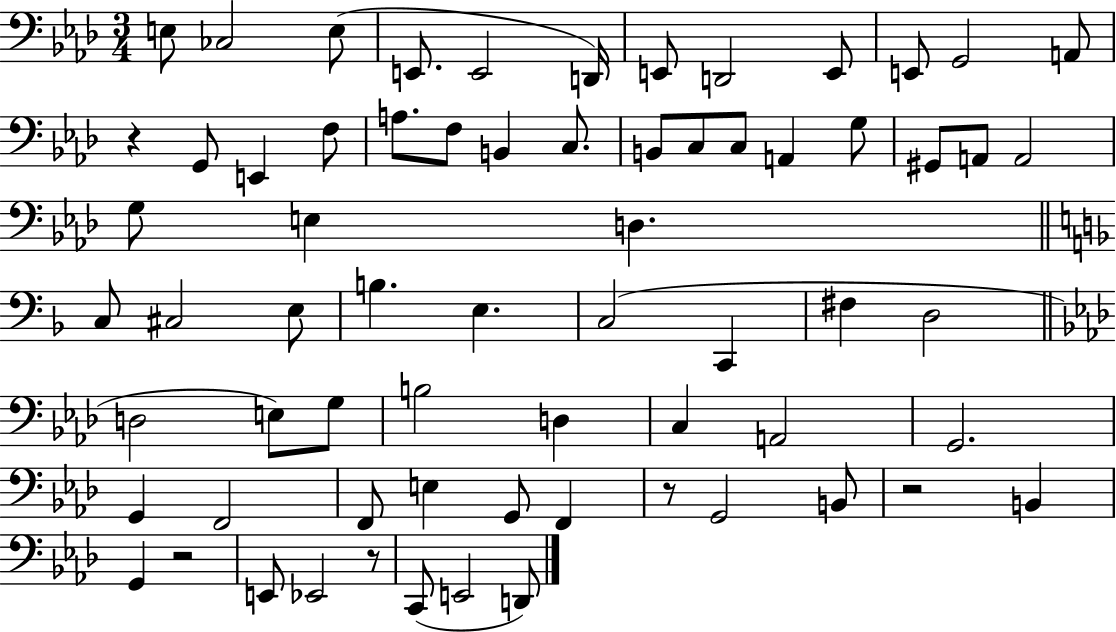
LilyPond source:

{
  \clef bass
  \numericTimeSignature
  \time 3/4
  \key aes \major
  e8 ces2 e8( | e,8. e,2 d,16) | e,8 d,2 e,8 | e,8 g,2 a,8 | \break r4 g,8 e,4 f8 | a8. f8 b,4 c8. | b,8 c8 c8 a,4 g8 | gis,8 a,8 a,2 | \break g8 e4 d4. | \bar "||" \break \key f \major c8 cis2 e8 | b4. e4. | c2( c,4 | fis4 d2 | \break \bar "||" \break \key aes \major d2 e8) g8 | b2 d4 | c4 a,2 | g,2. | \break g,4 f,2 | f,8 e4 g,8 f,4 | r8 g,2 b,8 | r2 b,4 | \break g,4 r2 | e,8 ees,2 r8 | c,8( e,2 d,8) | \bar "|."
}